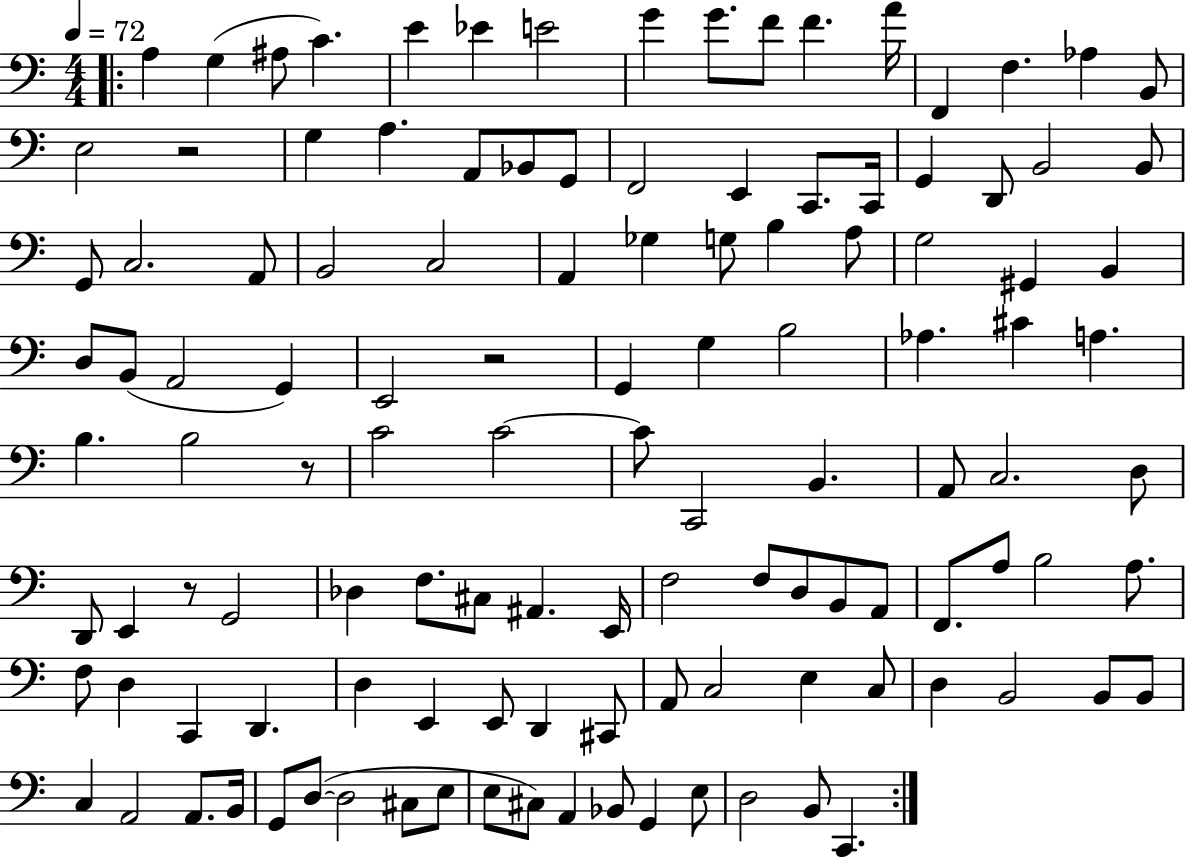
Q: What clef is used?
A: bass